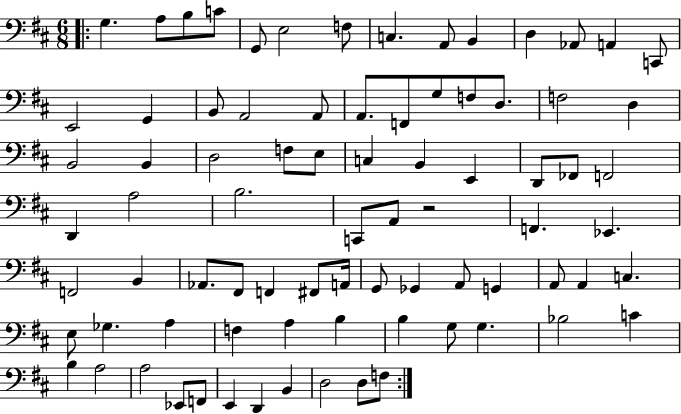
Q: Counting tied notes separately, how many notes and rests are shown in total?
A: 81